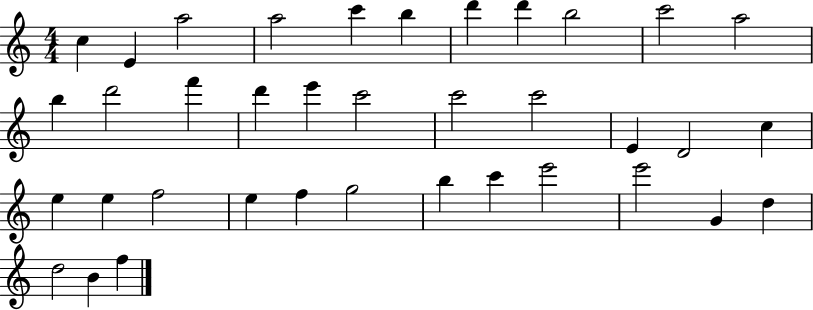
{
  \clef treble
  \numericTimeSignature
  \time 4/4
  \key c \major
  c''4 e'4 a''2 | a''2 c'''4 b''4 | d'''4 d'''4 b''2 | c'''2 a''2 | \break b''4 d'''2 f'''4 | d'''4 e'''4 c'''2 | c'''2 c'''2 | e'4 d'2 c''4 | \break e''4 e''4 f''2 | e''4 f''4 g''2 | b''4 c'''4 e'''2 | e'''2 g'4 d''4 | \break d''2 b'4 f''4 | \bar "|."
}